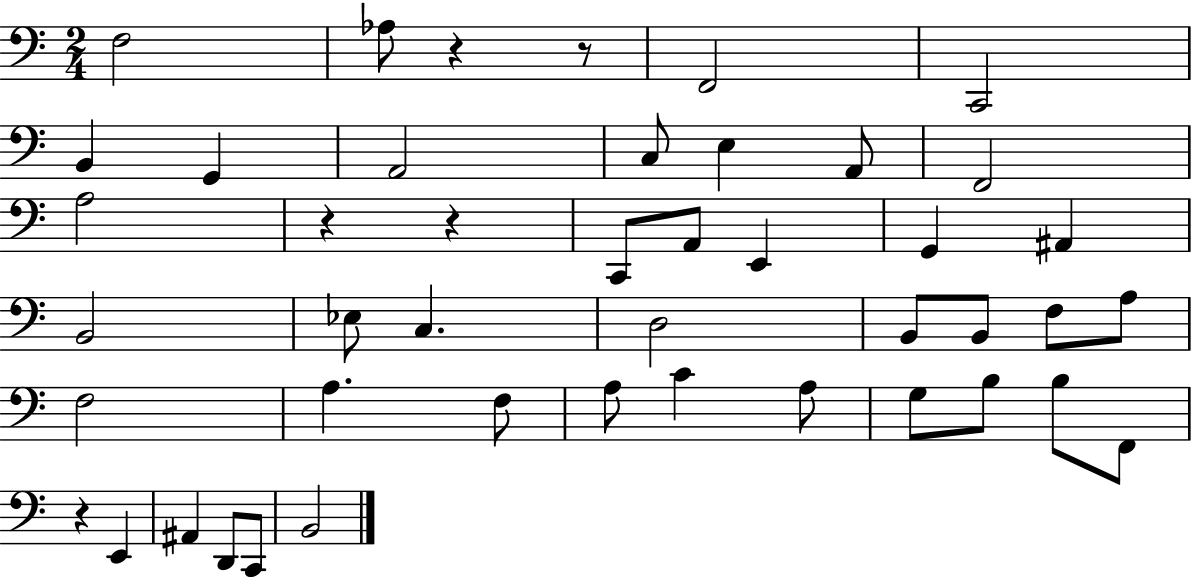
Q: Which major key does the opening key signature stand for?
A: C major